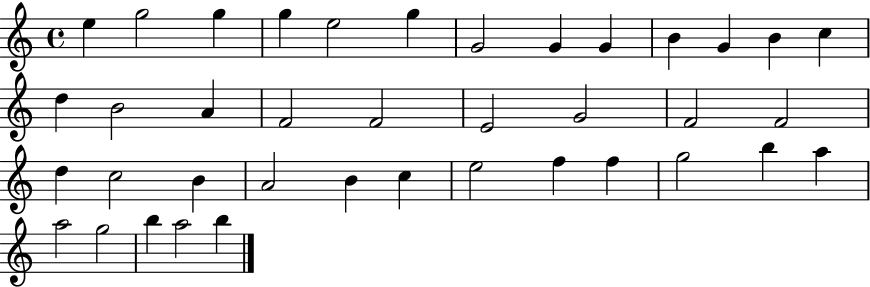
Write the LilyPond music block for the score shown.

{
  \clef treble
  \time 4/4
  \defaultTimeSignature
  \key c \major
  e''4 g''2 g''4 | g''4 e''2 g''4 | g'2 g'4 g'4 | b'4 g'4 b'4 c''4 | \break d''4 b'2 a'4 | f'2 f'2 | e'2 g'2 | f'2 f'2 | \break d''4 c''2 b'4 | a'2 b'4 c''4 | e''2 f''4 f''4 | g''2 b''4 a''4 | \break a''2 g''2 | b''4 a''2 b''4 | \bar "|."
}